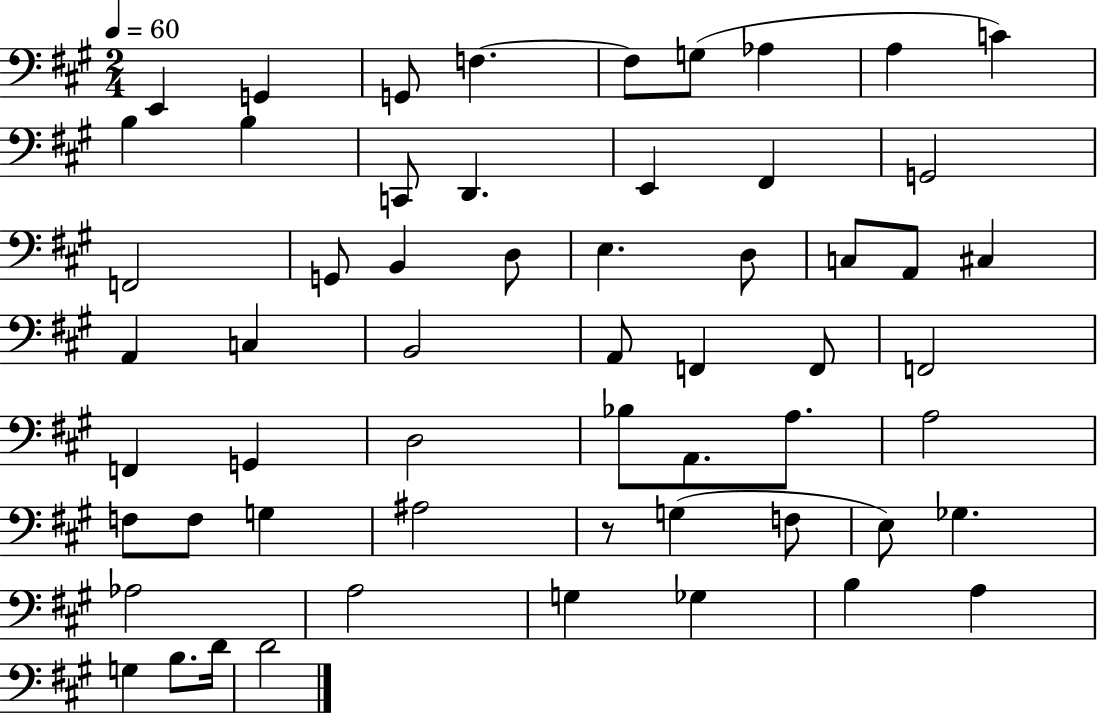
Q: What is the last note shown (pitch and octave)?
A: D4